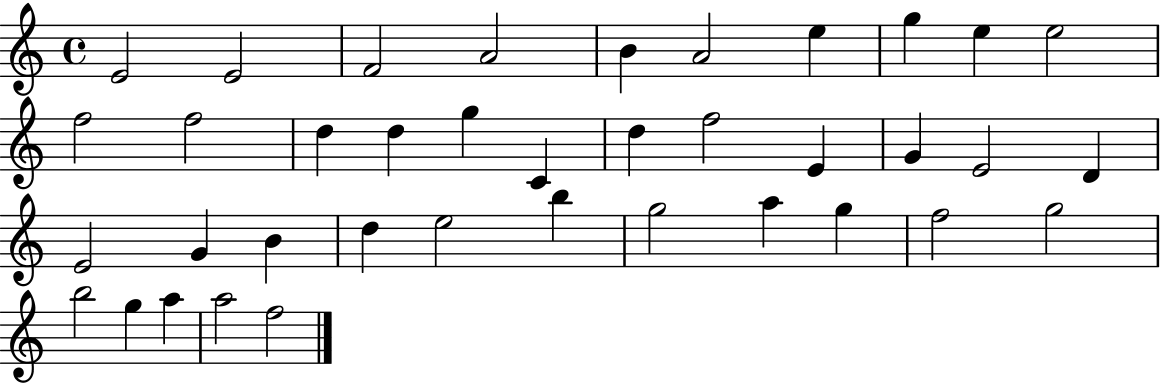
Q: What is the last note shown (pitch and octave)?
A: F5